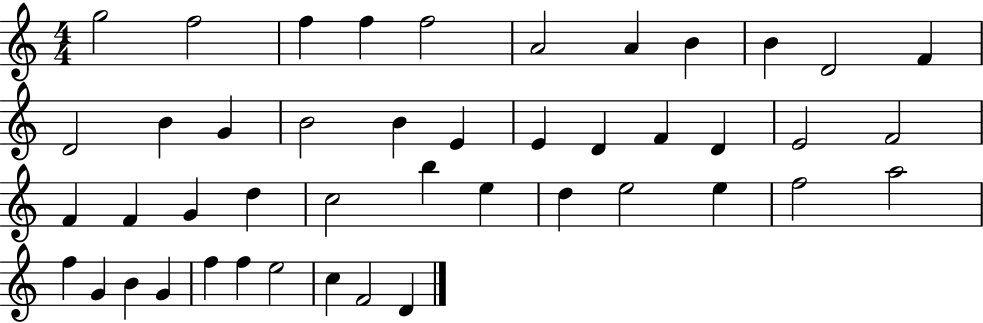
G5/h F5/h F5/q F5/q F5/h A4/h A4/q B4/q B4/q D4/h F4/q D4/h B4/q G4/q B4/h B4/q E4/q E4/q D4/q F4/q D4/q E4/h F4/h F4/q F4/q G4/q D5/q C5/h B5/q E5/q D5/q E5/h E5/q F5/h A5/h F5/q G4/q B4/q G4/q F5/q F5/q E5/h C5/q F4/h D4/q